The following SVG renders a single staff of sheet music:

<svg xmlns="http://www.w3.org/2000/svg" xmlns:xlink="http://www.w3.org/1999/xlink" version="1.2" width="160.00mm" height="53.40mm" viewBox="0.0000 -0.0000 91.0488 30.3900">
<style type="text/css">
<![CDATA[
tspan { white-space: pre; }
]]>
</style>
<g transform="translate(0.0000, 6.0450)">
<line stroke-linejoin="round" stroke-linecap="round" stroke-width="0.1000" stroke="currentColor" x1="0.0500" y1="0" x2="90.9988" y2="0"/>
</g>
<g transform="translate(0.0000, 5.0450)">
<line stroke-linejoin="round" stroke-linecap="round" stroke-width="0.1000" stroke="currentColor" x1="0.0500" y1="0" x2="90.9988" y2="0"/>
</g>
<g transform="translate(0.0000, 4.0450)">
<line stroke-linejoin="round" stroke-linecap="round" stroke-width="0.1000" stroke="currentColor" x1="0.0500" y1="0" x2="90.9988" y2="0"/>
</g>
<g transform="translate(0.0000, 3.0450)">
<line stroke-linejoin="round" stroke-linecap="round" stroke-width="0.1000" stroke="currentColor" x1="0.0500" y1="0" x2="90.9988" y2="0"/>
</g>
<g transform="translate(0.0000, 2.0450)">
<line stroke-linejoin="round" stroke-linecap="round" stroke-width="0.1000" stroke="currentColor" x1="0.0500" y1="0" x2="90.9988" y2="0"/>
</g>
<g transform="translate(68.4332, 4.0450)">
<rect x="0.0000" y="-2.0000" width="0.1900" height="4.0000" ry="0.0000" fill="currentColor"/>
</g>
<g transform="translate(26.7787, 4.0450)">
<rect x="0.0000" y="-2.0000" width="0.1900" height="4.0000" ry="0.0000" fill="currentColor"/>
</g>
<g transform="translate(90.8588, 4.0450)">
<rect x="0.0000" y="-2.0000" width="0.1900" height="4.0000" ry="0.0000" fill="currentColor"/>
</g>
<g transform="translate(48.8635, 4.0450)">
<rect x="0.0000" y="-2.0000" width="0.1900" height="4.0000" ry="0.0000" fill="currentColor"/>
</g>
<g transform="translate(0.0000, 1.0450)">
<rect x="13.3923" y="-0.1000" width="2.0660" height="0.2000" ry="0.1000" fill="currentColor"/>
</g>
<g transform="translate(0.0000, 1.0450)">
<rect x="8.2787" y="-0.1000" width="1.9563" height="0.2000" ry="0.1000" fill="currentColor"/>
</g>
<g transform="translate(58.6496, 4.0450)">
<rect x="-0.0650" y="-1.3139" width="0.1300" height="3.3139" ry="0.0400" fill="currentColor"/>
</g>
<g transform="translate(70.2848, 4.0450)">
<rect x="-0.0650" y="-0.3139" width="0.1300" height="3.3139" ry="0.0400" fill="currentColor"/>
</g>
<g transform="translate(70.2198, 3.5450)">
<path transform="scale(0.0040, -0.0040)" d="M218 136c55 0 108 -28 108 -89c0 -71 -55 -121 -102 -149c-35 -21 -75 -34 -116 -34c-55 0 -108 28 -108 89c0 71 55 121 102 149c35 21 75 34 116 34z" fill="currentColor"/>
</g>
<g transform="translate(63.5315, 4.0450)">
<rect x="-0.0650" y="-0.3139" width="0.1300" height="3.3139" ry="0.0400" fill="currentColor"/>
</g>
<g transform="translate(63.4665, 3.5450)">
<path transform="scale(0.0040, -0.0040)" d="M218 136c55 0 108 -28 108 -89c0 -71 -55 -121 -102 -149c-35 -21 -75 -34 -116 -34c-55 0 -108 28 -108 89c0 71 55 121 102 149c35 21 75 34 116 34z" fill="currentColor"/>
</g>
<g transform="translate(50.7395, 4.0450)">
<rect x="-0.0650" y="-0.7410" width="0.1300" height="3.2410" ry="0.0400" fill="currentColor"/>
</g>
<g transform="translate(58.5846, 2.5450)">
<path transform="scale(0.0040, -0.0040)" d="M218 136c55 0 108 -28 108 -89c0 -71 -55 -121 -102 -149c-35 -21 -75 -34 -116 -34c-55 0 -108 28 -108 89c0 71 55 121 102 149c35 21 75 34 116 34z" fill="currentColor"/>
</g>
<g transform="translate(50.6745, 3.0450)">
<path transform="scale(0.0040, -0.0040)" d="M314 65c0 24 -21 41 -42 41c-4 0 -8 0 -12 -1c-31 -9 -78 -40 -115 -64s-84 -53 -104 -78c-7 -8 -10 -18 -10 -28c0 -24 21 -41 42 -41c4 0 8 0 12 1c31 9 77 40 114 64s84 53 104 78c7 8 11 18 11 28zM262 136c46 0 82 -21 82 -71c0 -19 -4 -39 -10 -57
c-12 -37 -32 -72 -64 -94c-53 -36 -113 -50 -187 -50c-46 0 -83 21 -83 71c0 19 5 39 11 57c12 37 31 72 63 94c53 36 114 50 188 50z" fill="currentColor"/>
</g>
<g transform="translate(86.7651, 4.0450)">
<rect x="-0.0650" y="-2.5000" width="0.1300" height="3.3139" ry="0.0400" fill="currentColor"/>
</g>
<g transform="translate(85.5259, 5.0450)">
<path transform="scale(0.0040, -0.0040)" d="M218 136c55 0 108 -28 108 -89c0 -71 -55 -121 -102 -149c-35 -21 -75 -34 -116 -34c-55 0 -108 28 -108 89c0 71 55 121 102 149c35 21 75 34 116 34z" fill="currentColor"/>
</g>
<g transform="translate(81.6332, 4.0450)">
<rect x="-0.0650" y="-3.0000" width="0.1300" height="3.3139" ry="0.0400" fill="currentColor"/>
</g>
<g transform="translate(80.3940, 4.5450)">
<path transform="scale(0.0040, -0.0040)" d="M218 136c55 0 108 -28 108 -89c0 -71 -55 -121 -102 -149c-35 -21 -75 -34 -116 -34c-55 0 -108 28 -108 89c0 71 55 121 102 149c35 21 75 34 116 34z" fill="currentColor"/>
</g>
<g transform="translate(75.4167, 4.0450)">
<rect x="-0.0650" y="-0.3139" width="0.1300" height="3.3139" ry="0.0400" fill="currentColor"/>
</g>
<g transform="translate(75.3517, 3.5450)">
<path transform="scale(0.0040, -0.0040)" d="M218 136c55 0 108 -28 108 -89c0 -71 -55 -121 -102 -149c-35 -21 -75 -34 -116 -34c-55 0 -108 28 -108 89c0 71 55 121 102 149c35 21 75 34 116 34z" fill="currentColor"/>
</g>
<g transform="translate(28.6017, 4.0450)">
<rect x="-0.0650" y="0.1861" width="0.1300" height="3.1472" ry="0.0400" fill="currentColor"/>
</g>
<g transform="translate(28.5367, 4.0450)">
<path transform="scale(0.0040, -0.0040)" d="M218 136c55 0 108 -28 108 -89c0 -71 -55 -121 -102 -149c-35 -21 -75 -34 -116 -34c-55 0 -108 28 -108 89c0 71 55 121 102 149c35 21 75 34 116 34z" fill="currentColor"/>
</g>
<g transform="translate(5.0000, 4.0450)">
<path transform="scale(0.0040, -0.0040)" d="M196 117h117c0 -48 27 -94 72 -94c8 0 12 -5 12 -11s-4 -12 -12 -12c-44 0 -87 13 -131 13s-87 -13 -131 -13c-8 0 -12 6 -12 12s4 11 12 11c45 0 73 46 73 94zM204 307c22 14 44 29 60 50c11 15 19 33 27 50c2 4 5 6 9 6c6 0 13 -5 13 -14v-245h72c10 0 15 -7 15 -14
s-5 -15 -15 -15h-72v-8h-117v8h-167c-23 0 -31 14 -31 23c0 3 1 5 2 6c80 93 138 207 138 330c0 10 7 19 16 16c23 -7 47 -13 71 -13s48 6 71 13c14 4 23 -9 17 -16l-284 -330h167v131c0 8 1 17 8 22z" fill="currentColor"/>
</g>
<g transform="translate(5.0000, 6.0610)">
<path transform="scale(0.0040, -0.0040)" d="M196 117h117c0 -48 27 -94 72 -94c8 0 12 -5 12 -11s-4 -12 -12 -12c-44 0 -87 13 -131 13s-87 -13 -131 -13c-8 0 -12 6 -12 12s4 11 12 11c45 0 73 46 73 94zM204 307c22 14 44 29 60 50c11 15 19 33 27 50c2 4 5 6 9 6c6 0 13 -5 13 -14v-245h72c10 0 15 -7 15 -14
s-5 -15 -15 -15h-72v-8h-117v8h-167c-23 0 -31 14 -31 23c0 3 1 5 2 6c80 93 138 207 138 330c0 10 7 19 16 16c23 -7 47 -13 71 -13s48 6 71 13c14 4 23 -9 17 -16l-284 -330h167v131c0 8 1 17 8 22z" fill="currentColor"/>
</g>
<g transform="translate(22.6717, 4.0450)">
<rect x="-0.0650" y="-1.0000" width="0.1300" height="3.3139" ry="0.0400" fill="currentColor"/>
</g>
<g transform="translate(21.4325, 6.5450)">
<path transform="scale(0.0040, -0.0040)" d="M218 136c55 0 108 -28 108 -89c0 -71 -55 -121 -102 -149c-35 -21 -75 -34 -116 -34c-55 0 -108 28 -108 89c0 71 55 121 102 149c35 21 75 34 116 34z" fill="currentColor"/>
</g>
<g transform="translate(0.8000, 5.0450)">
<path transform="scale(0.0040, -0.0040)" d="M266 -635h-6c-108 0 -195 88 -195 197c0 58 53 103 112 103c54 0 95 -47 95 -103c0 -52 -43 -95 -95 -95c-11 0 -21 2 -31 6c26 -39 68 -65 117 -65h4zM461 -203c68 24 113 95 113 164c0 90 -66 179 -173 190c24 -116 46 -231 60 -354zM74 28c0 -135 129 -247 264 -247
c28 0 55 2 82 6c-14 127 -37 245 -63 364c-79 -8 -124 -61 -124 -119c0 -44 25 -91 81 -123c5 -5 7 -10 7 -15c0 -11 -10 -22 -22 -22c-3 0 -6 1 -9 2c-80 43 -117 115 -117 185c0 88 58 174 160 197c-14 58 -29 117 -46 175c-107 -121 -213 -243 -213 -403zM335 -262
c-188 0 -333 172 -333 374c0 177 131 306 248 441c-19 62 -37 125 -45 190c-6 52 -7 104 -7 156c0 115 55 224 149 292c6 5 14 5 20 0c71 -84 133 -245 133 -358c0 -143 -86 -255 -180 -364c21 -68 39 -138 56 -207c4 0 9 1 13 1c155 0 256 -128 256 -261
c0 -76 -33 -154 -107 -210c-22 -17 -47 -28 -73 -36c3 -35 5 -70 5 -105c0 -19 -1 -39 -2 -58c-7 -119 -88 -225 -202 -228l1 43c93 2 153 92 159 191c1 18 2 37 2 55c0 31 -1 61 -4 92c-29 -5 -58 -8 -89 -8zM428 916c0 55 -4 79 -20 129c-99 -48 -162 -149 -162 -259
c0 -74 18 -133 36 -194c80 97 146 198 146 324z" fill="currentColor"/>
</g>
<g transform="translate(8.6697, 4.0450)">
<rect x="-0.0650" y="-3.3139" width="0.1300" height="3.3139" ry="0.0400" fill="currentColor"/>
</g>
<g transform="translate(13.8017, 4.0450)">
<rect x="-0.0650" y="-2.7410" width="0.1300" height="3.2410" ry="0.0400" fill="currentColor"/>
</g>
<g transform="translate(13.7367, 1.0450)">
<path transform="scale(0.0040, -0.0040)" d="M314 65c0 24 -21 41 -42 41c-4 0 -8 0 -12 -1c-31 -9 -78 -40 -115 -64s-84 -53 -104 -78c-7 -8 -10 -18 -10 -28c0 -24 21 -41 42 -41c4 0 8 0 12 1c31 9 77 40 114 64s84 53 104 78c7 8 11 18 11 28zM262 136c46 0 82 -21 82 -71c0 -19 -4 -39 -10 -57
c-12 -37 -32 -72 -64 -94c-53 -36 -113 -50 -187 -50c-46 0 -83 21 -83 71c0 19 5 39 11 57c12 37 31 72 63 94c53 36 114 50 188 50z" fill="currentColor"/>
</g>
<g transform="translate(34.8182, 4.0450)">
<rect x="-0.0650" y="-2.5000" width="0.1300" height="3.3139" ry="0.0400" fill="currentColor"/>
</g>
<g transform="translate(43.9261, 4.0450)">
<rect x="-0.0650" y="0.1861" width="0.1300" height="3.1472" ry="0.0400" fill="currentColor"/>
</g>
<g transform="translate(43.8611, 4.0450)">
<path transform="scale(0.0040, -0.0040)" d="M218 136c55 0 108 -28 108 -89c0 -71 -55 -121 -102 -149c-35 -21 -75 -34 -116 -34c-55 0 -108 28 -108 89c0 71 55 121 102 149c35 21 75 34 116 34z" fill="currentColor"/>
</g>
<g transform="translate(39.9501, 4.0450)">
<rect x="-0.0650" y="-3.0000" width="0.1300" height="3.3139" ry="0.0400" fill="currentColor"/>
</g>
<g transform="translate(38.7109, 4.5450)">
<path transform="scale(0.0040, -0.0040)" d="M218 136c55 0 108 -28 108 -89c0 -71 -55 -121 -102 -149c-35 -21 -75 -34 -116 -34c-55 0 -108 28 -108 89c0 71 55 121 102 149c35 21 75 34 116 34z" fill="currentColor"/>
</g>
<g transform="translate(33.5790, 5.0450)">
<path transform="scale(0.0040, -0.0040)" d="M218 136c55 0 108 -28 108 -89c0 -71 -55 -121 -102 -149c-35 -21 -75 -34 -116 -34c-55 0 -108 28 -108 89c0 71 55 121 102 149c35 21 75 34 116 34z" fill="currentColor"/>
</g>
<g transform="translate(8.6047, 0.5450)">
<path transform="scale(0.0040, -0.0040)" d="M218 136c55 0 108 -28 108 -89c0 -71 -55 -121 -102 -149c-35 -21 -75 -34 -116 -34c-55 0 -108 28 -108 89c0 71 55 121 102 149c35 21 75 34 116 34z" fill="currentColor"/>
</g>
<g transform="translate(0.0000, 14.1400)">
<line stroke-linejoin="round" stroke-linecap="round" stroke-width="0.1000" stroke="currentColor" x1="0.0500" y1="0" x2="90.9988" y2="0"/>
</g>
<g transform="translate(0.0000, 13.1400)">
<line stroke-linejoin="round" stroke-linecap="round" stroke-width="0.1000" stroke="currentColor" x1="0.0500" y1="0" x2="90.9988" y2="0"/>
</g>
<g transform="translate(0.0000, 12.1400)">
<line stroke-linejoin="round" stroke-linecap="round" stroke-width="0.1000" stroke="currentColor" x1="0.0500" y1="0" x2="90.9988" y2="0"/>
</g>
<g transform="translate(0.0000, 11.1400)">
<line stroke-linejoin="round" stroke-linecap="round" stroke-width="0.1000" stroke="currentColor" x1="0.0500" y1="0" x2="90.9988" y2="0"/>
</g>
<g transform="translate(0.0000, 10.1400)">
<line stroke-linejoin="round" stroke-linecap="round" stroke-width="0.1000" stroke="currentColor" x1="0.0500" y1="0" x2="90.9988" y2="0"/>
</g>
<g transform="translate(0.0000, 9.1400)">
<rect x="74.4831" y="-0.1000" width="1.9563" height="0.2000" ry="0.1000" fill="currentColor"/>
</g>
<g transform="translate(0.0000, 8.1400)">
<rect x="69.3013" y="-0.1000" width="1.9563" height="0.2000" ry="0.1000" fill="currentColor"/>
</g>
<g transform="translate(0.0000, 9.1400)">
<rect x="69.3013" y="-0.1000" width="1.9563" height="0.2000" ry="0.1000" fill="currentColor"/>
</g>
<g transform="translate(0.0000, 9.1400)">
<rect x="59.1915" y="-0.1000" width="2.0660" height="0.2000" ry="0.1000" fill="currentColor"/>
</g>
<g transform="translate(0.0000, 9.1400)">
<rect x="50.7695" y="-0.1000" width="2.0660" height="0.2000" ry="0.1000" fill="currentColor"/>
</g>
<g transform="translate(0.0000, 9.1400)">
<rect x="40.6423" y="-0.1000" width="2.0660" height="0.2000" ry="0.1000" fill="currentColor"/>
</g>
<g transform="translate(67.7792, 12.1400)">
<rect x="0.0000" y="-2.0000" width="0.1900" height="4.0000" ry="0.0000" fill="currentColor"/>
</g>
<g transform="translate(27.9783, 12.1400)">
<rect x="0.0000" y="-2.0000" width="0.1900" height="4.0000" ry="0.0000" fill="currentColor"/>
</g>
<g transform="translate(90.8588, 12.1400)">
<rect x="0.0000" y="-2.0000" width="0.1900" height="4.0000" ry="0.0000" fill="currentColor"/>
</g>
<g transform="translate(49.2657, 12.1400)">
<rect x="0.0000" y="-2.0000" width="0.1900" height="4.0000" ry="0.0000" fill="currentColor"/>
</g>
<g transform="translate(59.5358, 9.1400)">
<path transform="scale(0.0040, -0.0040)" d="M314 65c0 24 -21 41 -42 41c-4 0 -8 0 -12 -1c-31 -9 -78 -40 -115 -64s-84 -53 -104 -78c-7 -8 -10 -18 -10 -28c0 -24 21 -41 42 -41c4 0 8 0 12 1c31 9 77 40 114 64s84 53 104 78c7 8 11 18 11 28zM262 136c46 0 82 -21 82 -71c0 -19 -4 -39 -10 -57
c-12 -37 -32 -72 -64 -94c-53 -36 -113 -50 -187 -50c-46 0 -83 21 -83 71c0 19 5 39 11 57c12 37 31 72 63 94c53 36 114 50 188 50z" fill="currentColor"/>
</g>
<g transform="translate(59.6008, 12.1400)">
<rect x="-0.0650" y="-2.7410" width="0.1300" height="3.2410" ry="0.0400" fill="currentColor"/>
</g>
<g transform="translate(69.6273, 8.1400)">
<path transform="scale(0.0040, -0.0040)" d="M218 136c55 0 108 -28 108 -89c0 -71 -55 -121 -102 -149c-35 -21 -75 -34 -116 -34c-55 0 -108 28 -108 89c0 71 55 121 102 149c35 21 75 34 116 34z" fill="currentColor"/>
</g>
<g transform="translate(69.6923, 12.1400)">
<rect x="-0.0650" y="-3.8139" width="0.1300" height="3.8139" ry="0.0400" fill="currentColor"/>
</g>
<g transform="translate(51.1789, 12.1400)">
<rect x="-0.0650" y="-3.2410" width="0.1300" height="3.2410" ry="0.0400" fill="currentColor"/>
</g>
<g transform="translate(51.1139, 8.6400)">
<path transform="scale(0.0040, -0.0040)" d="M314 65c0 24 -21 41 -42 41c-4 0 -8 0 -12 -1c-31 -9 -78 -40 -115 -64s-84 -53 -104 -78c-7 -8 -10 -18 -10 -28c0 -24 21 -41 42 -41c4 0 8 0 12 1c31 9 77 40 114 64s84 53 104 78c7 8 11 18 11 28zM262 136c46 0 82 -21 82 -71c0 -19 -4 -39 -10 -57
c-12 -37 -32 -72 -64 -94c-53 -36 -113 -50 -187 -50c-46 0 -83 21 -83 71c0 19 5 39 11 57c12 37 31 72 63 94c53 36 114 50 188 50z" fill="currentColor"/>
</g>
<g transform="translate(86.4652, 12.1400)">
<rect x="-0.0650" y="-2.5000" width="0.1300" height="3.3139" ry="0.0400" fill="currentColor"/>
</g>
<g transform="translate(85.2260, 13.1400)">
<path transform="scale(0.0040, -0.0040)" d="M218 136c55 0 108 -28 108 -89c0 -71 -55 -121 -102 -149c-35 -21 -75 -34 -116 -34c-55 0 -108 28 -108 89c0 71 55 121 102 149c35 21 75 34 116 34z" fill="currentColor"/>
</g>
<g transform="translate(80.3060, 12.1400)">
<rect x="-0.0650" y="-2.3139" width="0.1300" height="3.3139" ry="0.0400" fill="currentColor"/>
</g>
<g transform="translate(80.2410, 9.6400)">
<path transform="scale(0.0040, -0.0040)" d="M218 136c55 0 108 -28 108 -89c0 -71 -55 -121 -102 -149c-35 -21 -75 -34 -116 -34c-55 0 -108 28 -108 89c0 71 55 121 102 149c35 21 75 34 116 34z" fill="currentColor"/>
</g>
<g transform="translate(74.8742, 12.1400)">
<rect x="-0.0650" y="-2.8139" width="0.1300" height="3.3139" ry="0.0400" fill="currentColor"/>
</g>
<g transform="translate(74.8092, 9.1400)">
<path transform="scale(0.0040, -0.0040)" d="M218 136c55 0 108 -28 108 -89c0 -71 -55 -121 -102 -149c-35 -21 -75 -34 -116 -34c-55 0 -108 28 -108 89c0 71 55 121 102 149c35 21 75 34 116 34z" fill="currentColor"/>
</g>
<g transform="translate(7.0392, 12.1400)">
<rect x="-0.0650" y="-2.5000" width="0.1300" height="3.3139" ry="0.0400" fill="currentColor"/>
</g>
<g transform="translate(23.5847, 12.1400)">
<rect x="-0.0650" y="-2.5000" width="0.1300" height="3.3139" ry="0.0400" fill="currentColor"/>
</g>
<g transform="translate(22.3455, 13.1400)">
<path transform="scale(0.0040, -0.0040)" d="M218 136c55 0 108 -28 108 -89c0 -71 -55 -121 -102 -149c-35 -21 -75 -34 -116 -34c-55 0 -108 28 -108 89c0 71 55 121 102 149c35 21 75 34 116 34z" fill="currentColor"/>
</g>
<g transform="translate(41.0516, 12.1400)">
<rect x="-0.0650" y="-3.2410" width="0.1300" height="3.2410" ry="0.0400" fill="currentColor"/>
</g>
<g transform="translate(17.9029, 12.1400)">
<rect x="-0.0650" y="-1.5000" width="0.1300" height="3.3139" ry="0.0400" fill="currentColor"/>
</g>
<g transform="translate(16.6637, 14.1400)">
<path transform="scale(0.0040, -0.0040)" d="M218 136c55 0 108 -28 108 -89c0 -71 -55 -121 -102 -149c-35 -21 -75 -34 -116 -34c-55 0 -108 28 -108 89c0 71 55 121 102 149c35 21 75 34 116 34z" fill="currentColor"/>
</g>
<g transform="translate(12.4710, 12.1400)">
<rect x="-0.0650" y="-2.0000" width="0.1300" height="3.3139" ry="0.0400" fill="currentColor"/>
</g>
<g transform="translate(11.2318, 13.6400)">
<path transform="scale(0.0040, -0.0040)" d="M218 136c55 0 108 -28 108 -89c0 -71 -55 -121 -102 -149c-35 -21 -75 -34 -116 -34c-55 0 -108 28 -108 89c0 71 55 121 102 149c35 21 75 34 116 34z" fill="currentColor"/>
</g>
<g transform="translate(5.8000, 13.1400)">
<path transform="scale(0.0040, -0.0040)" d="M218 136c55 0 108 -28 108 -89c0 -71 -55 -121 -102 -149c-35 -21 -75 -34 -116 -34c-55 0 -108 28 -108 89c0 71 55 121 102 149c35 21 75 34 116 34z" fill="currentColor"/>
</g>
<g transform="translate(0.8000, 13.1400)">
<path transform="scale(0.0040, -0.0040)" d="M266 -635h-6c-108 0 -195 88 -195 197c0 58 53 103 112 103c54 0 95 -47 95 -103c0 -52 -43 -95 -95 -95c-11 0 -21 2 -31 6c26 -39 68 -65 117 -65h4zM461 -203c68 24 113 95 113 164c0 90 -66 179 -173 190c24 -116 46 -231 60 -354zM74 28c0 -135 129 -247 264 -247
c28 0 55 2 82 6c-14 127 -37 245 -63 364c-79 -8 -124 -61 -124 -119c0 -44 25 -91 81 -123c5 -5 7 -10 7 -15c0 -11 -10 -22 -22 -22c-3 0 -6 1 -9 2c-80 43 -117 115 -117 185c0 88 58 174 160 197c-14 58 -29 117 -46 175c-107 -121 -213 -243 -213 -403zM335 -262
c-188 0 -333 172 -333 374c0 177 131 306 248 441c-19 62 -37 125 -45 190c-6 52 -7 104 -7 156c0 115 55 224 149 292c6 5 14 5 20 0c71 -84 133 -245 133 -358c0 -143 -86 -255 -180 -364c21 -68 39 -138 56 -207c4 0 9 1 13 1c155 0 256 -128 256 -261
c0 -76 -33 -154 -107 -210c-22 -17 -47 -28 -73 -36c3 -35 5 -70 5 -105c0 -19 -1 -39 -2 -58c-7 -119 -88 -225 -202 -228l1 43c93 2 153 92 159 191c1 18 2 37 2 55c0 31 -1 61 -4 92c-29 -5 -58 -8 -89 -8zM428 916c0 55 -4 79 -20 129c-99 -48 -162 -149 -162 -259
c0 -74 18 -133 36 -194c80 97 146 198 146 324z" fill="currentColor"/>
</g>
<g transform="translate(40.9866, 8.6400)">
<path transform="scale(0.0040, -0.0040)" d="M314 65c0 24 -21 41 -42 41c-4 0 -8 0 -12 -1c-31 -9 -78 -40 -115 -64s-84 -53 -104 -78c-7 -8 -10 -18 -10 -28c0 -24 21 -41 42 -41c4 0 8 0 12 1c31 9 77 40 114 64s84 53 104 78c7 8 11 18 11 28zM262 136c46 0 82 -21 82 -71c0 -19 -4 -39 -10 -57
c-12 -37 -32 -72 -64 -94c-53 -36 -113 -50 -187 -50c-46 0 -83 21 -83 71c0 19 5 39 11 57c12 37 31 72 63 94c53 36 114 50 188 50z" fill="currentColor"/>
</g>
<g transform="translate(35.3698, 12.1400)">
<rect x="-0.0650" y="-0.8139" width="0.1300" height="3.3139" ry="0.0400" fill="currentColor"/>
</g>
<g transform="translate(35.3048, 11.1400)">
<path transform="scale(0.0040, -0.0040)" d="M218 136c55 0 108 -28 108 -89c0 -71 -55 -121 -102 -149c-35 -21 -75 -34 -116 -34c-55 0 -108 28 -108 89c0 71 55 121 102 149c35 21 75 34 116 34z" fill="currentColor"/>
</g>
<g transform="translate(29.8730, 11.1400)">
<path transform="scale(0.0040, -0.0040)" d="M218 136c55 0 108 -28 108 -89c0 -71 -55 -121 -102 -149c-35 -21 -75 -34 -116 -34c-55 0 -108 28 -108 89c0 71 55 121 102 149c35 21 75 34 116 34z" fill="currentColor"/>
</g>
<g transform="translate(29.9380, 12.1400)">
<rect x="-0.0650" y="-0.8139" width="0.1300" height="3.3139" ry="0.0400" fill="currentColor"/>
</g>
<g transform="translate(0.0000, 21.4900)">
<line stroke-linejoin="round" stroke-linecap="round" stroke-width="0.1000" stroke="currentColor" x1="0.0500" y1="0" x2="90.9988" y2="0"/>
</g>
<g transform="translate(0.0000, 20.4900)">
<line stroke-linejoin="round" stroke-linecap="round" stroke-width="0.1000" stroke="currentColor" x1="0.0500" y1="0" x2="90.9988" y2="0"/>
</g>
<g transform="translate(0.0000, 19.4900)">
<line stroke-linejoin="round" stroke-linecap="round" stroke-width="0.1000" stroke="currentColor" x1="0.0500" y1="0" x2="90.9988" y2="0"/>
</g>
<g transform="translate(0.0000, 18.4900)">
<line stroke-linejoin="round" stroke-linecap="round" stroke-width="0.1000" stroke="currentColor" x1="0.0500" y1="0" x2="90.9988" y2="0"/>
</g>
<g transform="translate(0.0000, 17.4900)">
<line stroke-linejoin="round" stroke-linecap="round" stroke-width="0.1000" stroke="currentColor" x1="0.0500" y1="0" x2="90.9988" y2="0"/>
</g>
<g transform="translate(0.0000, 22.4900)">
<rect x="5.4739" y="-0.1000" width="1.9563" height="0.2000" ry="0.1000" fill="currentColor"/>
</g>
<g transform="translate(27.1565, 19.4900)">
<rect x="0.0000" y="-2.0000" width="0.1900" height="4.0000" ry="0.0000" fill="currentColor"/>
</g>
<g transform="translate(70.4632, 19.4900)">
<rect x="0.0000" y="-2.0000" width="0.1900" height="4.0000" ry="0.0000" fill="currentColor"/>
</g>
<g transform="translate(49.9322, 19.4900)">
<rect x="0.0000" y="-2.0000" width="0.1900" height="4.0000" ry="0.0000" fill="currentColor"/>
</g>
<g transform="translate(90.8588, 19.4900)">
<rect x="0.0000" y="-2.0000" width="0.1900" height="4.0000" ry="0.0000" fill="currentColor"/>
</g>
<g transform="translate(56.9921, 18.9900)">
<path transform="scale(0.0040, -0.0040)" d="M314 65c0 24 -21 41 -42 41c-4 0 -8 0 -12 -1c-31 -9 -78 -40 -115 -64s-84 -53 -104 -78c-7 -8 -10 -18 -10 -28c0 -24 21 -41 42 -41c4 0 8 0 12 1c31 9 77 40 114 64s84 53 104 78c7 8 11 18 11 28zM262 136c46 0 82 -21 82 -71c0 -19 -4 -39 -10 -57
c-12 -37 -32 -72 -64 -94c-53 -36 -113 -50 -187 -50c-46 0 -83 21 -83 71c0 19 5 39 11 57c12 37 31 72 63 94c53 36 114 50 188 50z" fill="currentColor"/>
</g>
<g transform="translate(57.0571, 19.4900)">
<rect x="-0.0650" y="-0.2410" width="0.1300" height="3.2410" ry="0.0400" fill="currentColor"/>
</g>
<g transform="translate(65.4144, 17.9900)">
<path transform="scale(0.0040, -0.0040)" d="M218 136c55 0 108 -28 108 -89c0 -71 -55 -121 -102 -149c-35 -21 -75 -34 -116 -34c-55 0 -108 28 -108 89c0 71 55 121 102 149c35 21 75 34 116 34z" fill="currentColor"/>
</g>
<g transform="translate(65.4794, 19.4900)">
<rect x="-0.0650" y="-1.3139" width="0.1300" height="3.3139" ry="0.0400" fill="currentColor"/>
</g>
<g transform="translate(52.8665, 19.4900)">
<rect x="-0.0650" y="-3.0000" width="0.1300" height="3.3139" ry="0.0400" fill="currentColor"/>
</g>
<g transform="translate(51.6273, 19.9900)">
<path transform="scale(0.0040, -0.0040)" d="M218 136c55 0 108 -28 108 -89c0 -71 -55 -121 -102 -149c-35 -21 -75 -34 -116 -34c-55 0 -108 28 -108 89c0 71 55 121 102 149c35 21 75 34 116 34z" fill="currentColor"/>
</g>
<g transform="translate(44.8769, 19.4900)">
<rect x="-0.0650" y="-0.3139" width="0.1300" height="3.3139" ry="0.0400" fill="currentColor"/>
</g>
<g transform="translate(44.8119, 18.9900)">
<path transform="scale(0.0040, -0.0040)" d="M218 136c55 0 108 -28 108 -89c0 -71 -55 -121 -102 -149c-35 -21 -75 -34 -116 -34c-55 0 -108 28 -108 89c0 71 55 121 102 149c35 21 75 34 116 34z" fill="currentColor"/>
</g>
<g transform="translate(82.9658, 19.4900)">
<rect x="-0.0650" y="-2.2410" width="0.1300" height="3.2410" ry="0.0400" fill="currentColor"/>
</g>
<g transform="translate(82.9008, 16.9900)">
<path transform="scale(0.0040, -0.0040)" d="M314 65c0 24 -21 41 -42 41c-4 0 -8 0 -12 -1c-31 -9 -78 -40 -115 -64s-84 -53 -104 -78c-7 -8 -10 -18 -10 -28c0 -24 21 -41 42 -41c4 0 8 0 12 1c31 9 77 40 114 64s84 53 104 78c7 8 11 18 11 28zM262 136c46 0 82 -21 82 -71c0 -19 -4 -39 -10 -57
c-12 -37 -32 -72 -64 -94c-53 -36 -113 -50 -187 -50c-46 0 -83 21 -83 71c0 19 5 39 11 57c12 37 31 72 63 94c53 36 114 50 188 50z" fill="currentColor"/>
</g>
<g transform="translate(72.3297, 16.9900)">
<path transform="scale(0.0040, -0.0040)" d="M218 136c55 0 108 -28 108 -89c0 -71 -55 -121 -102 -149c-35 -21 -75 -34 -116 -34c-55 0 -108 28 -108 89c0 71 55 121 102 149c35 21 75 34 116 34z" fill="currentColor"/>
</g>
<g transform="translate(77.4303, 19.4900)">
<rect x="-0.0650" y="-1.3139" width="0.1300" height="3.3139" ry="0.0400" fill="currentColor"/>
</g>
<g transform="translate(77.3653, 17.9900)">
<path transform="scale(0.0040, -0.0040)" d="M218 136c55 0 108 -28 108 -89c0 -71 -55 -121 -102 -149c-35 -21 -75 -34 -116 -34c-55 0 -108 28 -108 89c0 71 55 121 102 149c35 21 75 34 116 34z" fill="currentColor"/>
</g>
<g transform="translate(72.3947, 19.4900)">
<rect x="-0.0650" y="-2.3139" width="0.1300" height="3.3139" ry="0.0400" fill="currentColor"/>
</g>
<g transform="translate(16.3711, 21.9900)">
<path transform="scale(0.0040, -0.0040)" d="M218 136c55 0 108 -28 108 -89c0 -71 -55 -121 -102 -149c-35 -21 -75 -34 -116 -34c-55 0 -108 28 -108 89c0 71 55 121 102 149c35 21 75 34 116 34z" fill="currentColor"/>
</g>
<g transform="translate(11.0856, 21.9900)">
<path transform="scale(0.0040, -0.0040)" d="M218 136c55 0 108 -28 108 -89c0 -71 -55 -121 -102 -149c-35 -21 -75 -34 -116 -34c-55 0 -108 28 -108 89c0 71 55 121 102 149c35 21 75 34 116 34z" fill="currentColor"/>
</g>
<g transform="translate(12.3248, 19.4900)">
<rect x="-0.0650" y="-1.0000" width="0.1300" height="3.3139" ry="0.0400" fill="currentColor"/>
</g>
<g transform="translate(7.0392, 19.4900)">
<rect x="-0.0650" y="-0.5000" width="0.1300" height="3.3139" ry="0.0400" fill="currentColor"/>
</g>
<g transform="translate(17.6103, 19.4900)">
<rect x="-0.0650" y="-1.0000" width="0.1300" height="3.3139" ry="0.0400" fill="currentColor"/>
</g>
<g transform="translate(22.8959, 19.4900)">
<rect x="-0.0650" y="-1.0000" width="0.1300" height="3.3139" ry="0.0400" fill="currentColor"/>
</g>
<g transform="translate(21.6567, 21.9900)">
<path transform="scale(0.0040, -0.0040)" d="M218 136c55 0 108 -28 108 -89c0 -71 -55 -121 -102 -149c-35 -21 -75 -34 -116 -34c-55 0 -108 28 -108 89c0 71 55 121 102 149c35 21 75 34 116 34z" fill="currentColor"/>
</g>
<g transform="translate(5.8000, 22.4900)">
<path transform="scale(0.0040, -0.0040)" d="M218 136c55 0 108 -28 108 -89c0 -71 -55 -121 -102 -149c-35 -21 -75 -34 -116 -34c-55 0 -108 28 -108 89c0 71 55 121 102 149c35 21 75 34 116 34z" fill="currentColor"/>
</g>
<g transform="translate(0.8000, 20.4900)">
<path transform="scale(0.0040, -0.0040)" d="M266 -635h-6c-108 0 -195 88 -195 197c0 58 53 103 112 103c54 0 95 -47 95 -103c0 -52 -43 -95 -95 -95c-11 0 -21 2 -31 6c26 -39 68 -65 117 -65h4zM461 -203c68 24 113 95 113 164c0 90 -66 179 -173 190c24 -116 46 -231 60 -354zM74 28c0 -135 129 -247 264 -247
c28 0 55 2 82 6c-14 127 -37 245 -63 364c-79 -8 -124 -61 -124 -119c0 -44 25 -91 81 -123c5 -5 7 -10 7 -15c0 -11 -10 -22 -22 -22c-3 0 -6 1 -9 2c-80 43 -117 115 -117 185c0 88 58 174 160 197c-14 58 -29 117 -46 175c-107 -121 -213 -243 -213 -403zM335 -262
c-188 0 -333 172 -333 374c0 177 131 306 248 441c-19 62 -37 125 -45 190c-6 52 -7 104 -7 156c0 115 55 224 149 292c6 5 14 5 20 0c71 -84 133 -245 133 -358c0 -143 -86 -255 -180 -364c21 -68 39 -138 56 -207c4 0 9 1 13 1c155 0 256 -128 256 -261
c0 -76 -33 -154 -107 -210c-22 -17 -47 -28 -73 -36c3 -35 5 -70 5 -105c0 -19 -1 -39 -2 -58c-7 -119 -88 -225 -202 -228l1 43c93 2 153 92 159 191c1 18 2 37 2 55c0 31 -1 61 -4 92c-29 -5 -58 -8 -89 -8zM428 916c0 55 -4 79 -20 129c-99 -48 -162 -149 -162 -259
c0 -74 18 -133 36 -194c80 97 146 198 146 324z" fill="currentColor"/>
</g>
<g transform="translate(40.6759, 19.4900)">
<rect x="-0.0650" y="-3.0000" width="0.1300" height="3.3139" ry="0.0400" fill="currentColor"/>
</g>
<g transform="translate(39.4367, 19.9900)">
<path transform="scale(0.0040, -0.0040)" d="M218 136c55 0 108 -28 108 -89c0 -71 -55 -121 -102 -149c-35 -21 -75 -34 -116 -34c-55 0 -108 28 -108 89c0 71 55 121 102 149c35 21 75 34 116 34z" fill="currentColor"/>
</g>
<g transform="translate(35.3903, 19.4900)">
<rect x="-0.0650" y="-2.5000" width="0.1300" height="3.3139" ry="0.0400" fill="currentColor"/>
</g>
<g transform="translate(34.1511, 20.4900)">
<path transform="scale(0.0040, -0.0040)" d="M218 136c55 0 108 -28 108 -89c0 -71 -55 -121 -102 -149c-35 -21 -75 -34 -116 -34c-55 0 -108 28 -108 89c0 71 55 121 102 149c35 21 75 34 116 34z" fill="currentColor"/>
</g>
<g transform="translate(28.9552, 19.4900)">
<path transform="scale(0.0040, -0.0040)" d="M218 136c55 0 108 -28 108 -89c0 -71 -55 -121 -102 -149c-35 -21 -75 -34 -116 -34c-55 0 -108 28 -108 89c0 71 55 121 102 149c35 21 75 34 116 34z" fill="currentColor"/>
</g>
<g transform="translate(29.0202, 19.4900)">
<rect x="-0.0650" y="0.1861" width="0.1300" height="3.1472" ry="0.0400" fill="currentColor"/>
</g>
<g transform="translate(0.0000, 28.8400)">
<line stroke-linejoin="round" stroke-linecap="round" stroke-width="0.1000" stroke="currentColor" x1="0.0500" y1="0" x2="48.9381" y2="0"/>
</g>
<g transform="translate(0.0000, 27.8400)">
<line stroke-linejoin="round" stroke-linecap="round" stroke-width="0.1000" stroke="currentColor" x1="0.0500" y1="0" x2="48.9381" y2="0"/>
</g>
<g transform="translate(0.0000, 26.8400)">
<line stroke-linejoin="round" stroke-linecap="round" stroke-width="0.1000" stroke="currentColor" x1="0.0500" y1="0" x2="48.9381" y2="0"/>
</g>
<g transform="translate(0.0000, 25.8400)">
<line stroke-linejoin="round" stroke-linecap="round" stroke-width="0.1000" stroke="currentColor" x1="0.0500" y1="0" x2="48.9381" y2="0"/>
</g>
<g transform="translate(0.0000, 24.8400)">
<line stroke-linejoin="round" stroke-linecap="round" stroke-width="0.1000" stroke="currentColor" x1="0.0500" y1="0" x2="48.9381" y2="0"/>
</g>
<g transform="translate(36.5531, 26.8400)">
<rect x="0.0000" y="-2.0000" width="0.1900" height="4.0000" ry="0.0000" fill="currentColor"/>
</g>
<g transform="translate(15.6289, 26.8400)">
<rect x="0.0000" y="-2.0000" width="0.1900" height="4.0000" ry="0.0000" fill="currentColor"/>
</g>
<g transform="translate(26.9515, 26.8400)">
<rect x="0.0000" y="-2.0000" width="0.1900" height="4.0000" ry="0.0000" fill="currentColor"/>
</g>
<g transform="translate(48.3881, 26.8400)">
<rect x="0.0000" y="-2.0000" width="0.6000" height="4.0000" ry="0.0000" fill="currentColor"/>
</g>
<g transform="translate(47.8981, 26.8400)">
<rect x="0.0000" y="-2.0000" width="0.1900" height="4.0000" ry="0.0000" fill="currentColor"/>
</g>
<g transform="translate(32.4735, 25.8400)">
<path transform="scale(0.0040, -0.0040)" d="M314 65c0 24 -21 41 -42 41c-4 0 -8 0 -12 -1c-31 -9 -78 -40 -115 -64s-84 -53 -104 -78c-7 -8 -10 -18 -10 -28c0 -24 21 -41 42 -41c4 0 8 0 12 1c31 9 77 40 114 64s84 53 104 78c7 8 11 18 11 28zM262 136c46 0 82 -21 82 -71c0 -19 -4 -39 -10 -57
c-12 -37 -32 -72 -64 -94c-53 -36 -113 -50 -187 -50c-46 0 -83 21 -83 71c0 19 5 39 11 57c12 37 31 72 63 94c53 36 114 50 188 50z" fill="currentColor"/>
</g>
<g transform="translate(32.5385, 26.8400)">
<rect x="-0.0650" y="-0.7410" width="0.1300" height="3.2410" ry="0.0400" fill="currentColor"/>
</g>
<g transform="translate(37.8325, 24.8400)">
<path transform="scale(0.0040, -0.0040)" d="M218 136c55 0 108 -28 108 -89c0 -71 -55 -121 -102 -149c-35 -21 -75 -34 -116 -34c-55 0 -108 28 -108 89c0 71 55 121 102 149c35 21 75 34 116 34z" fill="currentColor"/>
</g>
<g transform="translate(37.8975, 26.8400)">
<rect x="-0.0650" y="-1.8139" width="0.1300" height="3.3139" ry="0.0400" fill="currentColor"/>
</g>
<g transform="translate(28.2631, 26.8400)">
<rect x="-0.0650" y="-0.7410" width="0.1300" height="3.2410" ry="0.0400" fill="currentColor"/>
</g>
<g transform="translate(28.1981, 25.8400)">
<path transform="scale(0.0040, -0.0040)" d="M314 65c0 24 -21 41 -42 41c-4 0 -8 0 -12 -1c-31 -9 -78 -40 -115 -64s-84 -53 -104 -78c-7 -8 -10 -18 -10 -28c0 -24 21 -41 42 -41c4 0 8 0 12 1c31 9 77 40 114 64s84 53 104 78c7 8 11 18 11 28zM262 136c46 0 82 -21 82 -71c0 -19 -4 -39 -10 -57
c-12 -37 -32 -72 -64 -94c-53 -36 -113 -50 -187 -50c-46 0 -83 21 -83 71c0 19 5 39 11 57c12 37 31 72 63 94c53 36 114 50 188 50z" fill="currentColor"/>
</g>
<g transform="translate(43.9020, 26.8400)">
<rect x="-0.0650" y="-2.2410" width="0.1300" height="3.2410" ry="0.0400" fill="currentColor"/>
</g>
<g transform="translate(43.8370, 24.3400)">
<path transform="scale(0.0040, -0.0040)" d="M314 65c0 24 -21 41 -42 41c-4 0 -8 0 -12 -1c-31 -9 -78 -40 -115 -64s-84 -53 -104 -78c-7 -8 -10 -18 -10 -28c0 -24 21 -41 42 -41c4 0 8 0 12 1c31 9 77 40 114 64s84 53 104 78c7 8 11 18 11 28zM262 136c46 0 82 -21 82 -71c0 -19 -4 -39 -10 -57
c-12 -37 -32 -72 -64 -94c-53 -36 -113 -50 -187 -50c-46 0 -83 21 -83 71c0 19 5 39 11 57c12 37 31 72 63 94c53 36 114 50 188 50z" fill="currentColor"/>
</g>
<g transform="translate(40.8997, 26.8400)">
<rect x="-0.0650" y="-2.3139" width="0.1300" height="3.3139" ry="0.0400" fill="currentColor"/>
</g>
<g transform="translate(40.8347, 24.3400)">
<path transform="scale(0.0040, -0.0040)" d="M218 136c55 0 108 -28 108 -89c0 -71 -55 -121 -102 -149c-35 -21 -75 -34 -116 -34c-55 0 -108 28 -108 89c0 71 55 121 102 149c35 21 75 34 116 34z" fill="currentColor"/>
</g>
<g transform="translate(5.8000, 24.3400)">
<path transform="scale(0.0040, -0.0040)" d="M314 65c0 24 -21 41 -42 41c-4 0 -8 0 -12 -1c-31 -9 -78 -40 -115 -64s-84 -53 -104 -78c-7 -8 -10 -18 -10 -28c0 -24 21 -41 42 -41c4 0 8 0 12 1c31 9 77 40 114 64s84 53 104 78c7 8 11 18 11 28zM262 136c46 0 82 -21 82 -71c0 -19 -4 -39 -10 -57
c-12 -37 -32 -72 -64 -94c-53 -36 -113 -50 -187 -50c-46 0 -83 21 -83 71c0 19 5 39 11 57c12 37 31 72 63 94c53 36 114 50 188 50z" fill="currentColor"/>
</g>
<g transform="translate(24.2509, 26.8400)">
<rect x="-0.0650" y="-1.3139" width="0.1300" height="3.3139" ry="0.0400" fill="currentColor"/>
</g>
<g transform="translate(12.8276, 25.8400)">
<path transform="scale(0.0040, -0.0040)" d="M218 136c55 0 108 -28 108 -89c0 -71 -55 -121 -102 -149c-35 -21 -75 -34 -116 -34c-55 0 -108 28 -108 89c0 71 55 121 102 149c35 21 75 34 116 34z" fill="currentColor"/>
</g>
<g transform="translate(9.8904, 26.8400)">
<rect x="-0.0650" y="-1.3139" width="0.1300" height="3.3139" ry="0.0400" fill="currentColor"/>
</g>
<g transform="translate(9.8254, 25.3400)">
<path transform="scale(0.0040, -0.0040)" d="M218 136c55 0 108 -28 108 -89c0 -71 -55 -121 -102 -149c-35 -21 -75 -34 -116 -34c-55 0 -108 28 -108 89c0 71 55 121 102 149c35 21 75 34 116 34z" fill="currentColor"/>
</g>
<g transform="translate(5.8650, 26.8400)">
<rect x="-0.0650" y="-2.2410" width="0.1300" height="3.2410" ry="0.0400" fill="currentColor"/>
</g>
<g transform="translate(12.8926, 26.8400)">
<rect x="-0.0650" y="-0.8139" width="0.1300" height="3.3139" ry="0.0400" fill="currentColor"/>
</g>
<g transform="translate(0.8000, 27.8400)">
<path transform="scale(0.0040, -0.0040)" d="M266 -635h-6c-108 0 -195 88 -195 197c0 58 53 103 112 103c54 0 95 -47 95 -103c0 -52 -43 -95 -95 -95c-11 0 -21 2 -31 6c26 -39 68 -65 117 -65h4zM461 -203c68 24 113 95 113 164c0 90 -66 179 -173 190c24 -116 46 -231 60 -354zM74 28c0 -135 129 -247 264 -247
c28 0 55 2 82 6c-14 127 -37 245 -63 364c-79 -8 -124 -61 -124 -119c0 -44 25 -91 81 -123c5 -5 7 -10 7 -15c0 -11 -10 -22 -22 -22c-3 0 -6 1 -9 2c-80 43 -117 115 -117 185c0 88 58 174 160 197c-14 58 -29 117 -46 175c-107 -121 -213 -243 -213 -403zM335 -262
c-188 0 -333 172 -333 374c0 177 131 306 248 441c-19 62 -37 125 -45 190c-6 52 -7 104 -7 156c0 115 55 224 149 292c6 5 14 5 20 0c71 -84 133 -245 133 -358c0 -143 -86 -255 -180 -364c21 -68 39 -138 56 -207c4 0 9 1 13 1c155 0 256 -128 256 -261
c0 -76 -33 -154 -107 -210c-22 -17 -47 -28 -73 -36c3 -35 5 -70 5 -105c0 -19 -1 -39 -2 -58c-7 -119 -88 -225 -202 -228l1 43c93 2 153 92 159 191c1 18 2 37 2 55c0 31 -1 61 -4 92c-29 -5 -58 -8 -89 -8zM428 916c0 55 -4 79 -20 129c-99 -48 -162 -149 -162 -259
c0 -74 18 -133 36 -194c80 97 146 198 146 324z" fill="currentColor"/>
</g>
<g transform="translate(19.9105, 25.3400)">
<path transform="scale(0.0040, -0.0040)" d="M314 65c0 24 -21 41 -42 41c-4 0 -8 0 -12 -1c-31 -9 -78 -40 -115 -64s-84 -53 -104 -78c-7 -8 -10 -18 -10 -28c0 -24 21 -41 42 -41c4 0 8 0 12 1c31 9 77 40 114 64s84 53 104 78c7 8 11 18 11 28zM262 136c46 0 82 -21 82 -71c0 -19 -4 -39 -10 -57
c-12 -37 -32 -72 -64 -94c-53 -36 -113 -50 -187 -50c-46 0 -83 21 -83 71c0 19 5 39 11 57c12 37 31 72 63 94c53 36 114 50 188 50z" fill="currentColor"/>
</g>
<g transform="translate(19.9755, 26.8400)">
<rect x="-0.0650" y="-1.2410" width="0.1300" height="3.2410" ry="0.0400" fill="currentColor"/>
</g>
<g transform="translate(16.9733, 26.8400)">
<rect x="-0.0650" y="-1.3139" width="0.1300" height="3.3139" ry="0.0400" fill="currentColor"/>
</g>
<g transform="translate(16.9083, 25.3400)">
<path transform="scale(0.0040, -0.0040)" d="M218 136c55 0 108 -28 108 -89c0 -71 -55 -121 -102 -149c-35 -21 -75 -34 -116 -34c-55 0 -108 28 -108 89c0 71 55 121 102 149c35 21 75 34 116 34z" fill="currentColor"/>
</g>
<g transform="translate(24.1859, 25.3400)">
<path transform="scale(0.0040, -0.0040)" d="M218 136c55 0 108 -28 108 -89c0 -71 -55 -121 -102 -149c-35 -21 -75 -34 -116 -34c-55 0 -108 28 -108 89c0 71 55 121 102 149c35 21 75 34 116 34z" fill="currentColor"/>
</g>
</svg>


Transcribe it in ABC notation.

X:1
T:
M:4/4
L:1/8
K:C
b2 a4 D2 | B2 G2 A2 B2 | d4 e2 c2 | c2 c2 A2 G2 |
G2 F2 E2 G2 | d2 d2 b4 | b4 a4 | c'2 a2 g2 G2 |
C2 D2 D2 D2 | B2 G2 A2 c2 | A2 c4 e2 | g2 e2 g4 |
g4 e2 d2 | e2 e4 e2 | d4 d4 | f2 g2 g4 |]